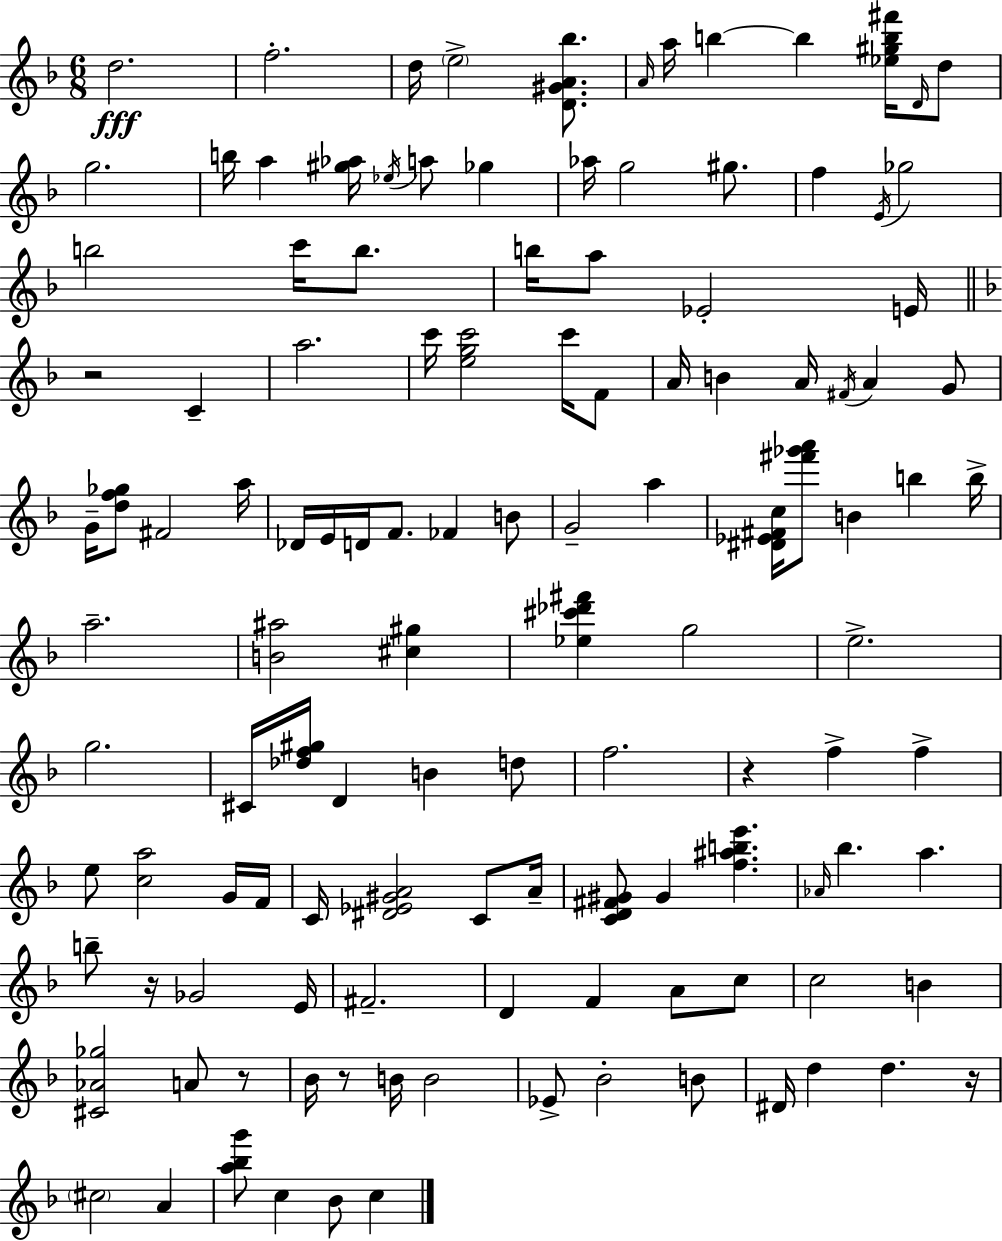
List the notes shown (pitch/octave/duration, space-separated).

D5/h. F5/h. D5/s E5/h [D4,G#4,A4,Bb5]/e. {A4/s} A5/s B5/q B5/q [Eb5,G#5,B5,F#6]/s {D4/s} D5/e G5/h. B5/s A5/q [G#5,Ab5]/s {Eb5/s} A5/e Gb5/q Ab5/s G5/h G#5/e. F5/q {E4/s} Gb5/h B5/h C6/s B5/e. B5/s A5/e Eb4/h E4/s R/h C4/q A5/h. C6/s [E5,G5,C6]/h C6/s F4/e A4/s B4/q A4/s {F#4/s} A4/q G4/e G4/s [D5,F5,Gb5]/e F#4/h A5/s Db4/s E4/s D4/s F4/e. Fb4/q B4/e G4/h A5/q [D#4,Eb4,F#4,C5]/s [F#6,Gb6,A6]/e B4/q B5/q B5/s A5/h. [B4,A#5]/h [C#5,G#5]/q [Eb5,C#6,Db6,F#6]/q G5/h E5/h. G5/h. C#4/s [Db5,F5,G#5]/s D4/q B4/q D5/e F5/h. R/q F5/q F5/q E5/e [C5,A5]/h G4/s F4/s C4/s [D#4,Eb4,G#4,A4]/h C4/e A4/s [C4,D4,F#4,G#4]/e G#4/q [F5,A#5,B5,E6]/q. {Ab4/s} Bb5/q. A5/q. B5/e R/s Gb4/h E4/s F#4/h. D4/q F4/q A4/e C5/e C5/h B4/q [C#4,Ab4,Gb5]/h A4/e R/e Bb4/s R/e B4/s B4/h Eb4/e Bb4/h B4/e D#4/s D5/q D5/q. R/s C#5/h A4/q [A5,Bb5,G6]/e C5/q Bb4/e C5/q